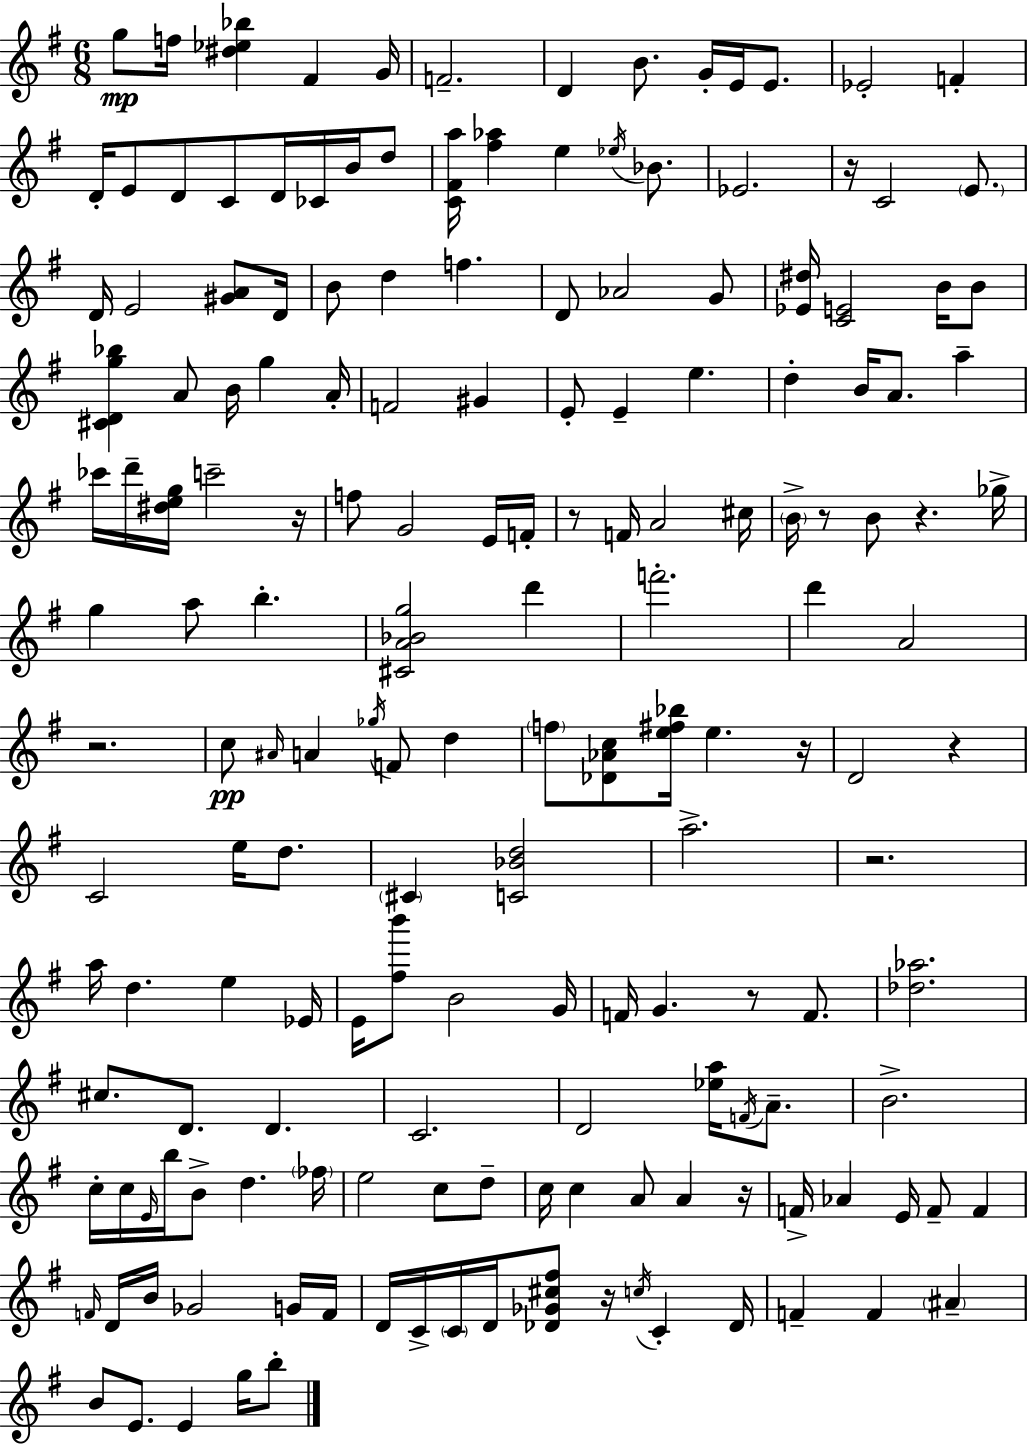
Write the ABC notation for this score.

X:1
T:
M:6/8
L:1/8
K:Em
!mp!g =f/2 [^d_e_b]2 ^F2 G/2 | !tenuto!=F6 | D2 B3/2 .G/2 E/2 E3/2 | ._E4 .=F2 |
.D/2 E D C D/2 _C/2 B/2 d | [CFa]/2 [f_a]2 e2 {/_e/2} _B3/2 | _E6 | z/2 C4 E3/2 |
D/2 E4 [^GA] D/2 | B d2 =f3 | D _A4 G | [_E^d]/2 [C=E]4 B/2 B |
[^CDg_b]2 A =B/2 g2 .A/2 | =F4 ^G2 | .E !tenuto!E2 e3 | .d2 B/2 A3/2 !tenuto!a2 |
_c'/2 !tenuto!d'/2 [^deg]/2 !tenuto!=c'4 z/2 | =f G4 E/2 .=F/2 | z =F/2 A4 ^c/2 | !accent!B/2 z B z3 !accent!_g/2 |
g2 a .b3 | [^CA_Bg]4 d'2 | .=f'6 | d'2 A4 |
z6 | !pp!c {^A/2} =A2 {/_g/2} =F d2 | =f [_D_Ac] [e^f_b]/2 e3 z/2 | D4 z2 |
C4 e/2 d3/2 | ^C2 [=C_Bd]4 | !accent!a6 | z6 |
a/2 d3 e2 _E/2 | E/2 [fb'] B4 G/2 | =F/2 G3 z =F3/2 | [_d_a]6 |
^c3/2 D3/2 D3 | C6 | D4 [_ea]/2 {/=F/2} !tenuto!A3/2 | !accent!B6 |
.c/2 c/2 {E/2} b/2 !accent!B d3 _f/2 | e4 c !tenuto!d | c/2 c2 A A2 z/2 | !accent!=F/2 _A2 E/2 !tenuto!=F =F2 |
{=F/2} D/2 B/2 _G4 =G/2 =F/2 | D/2 !accent!C/2 C/2 D/2 [_D_G^cf] z/2 {/=c/2} .=C2 _D/2 | !tenuto!=F2 =F2 !tenuto!^A2 | B E3/2 E2 g/2 .b |]